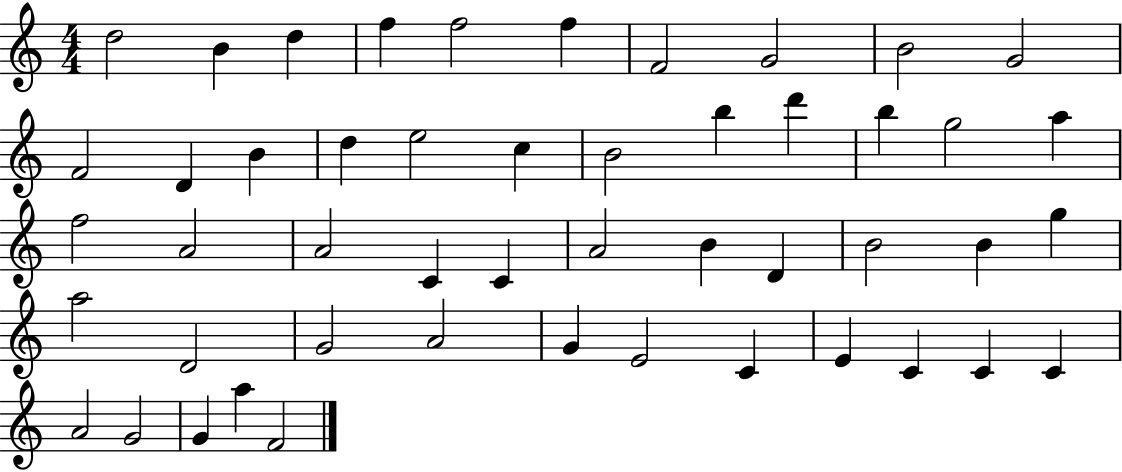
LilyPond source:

{
  \clef treble
  \numericTimeSignature
  \time 4/4
  \key c \major
  d''2 b'4 d''4 | f''4 f''2 f''4 | f'2 g'2 | b'2 g'2 | \break f'2 d'4 b'4 | d''4 e''2 c''4 | b'2 b''4 d'''4 | b''4 g''2 a''4 | \break f''2 a'2 | a'2 c'4 c'4 | a'2 b'4 d'4 | b'2 b'4 g''4 | \break a''2 d'2 | g'2 a'2 | g'4 e'2 c'4 | e'4 c'4 c'4 c'4 | \break a'2 g'2 | g'4 a''4 f'2 | \bar "|."
}